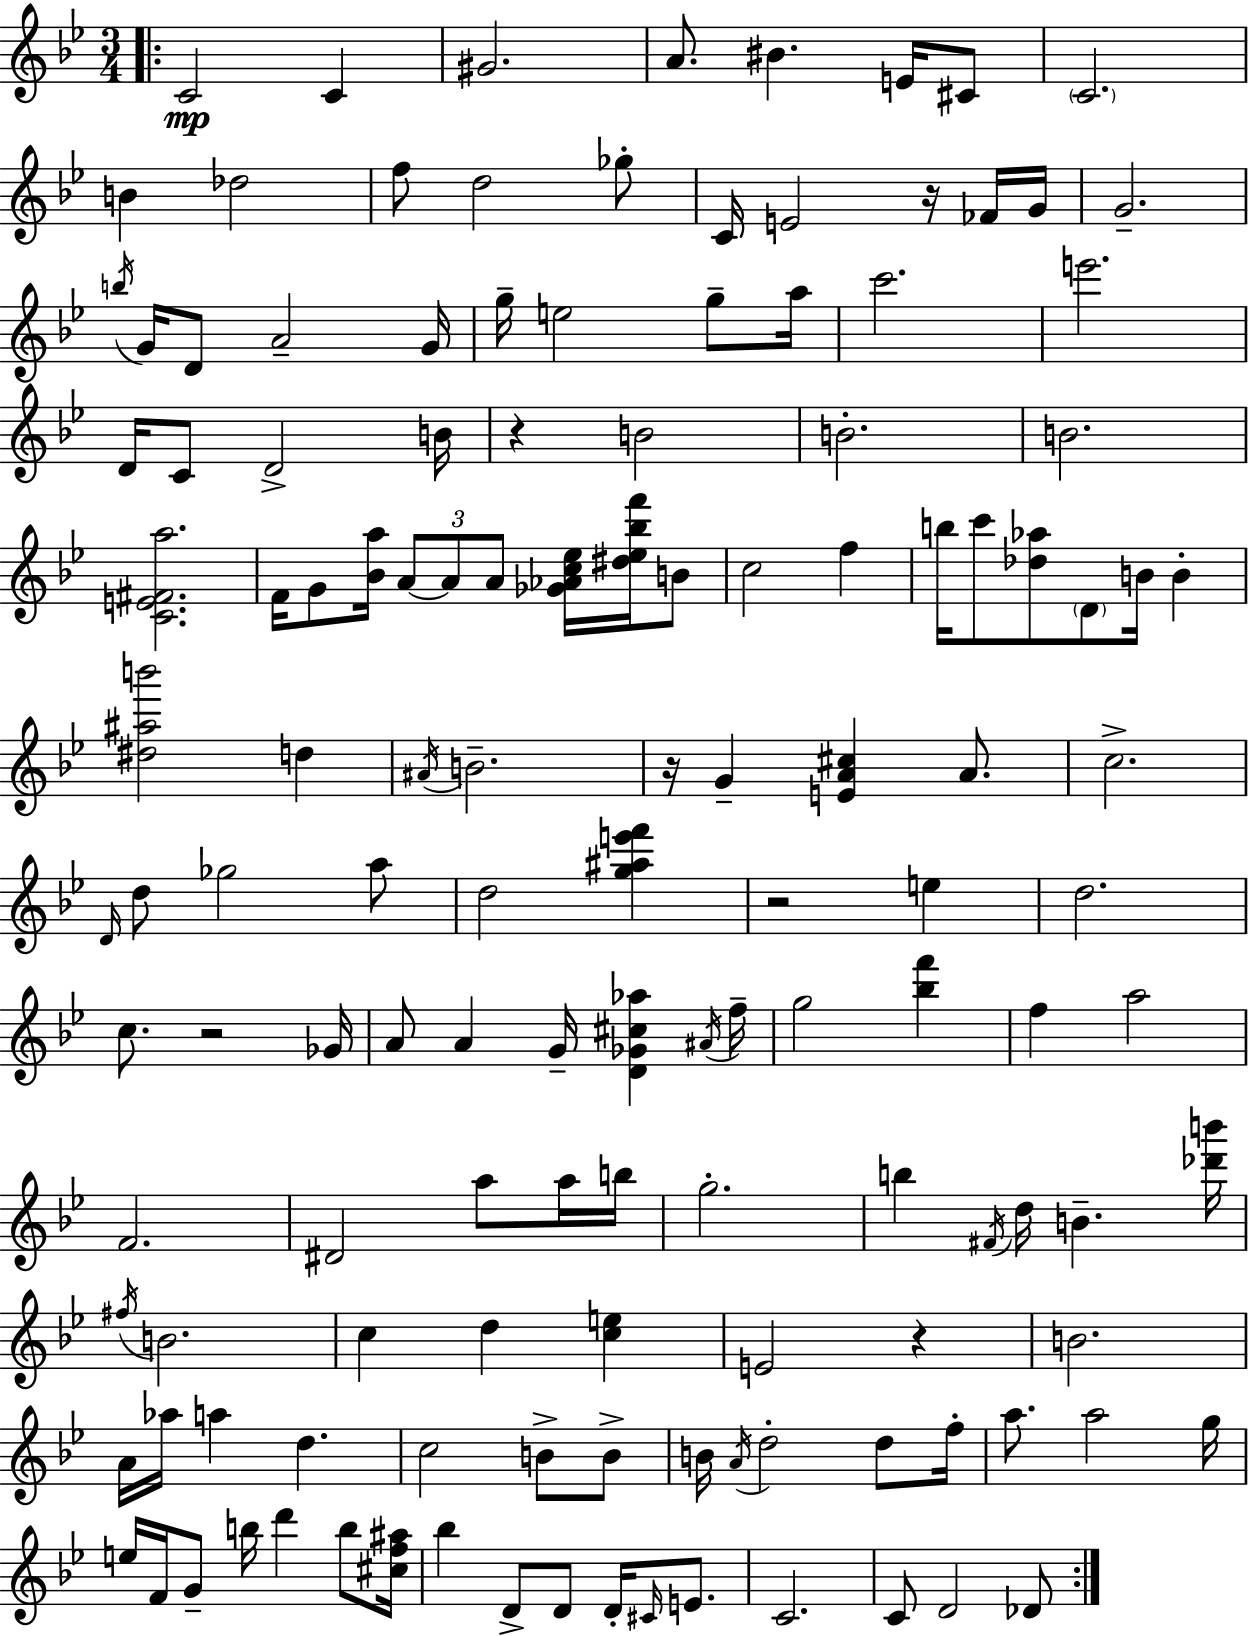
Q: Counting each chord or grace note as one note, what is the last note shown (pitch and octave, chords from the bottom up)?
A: Db4